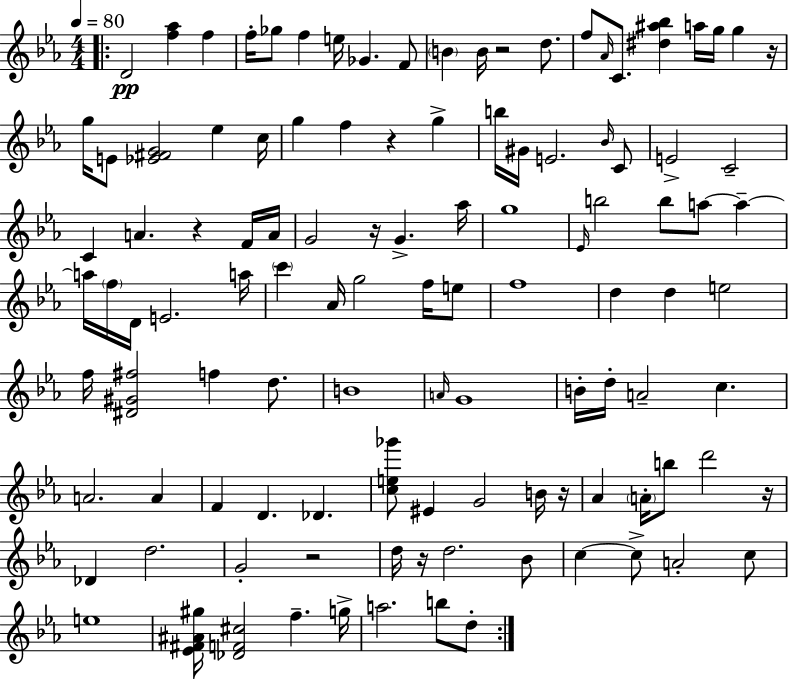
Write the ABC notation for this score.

X:1
T:
M:4/4
L:1/8
Q:1/4=80
K:Cm
|: !pp!D4 [fa]2 f2 | .f/2 _g f2 =e/2 _G3 F | =B2 =B/2 z4 d3/2 | f {A/2} C3/2 [^d^ab]2 =a/2 g/2 g2 z/2 |
g/2 =E [_E^FG]4 _e2 c/2 | g2 f2 z2 !accent!g2 | =b/2 ^G/2 =E6 {_B/2} C | !accent!=E4 !tenuto!C4 |
C2 =A3 z2 F/2 =A/2 | G4 z/2 !accent!G3 a/2 | g8 | {E/2} =b4 =b =a- !tenuto!=a2- |
=a/2 f/2 D/2 =E6 =a/2 | c'2 A/2 g4 f/2 =e | f8 | d2 d2 =e4 |
f/2 [^D^G^f]4 =f2 =d3/2 | =B8 | {=A/2} G8 | .=B/2 .d/2 !tenuto!=A4 c3 |
=A6 =A2 | F2 D3 _D3 | [c=e_g'] ^E2 =G4 =B/2 z/2 | A2 .=A/2 =b d'4 z/2 |
_D2 =d6 | .G4 z4 | d/2 z/2 d6 B | c2- !accent!c .=A4 c |
=e8 | [E^F^A^g]/2 [_D=F^c]4 !tenuto!=f3 !accent!=g/2 | =a6 =b .d :|